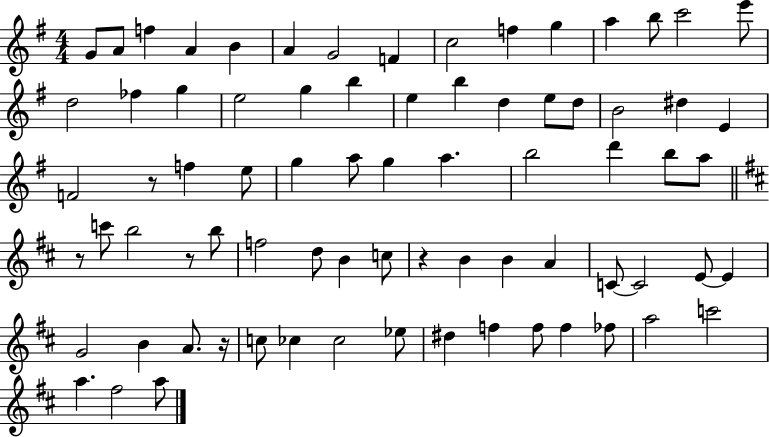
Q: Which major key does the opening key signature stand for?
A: G major